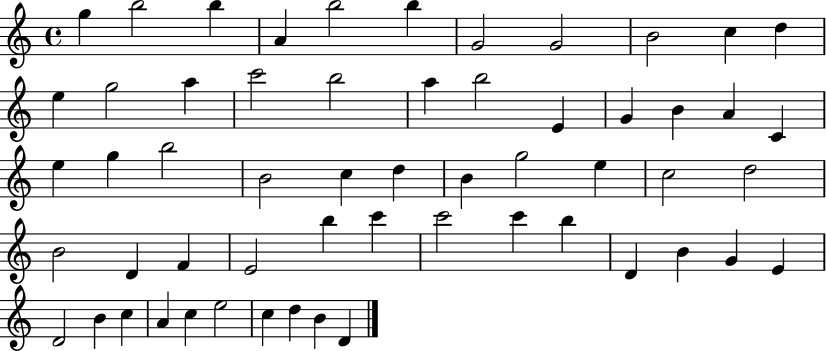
{
  \clef treble
  \time 4/4
  \defaultTimeSignature
  \key c \major
  g''4 b''2 b''4 | a'4 b''2 b''4 | g'2 g'2 | b'2 c''4 d''4 | \break e''4 g''2 a''4 | c'''2 b''2 | a''4 b''2 e'4 | g'4 b'4 a'4 c'4 | \break e''4 g''4 b''2 | b'2 c''4 d''4 | b'4 g''2 e''4 | c''2 d''2 | \break b'2 d'4 f'4 | e'2 b''4 c'''4 | c'''2 c'''4 b''4 | d'4 b'4 g'4 e'4 | \break d'2 b'4 c''4 | a'4 c''4 e''2 | c''4 d''4 b'4 d'4 | \bar "|."
}